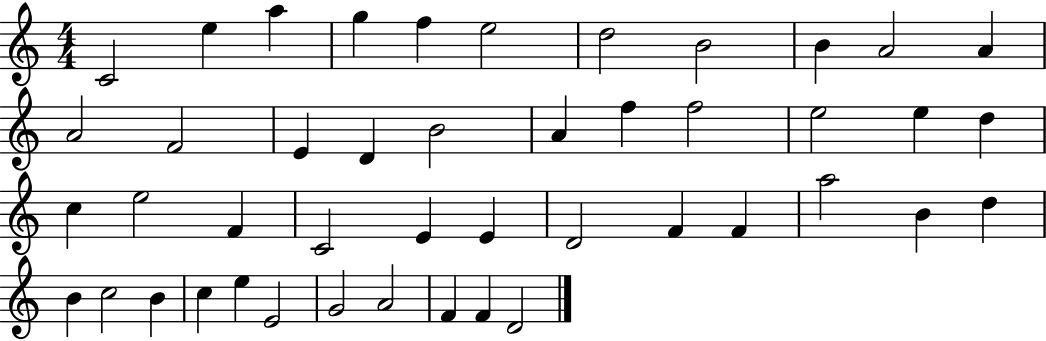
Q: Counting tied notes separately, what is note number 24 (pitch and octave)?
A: E5